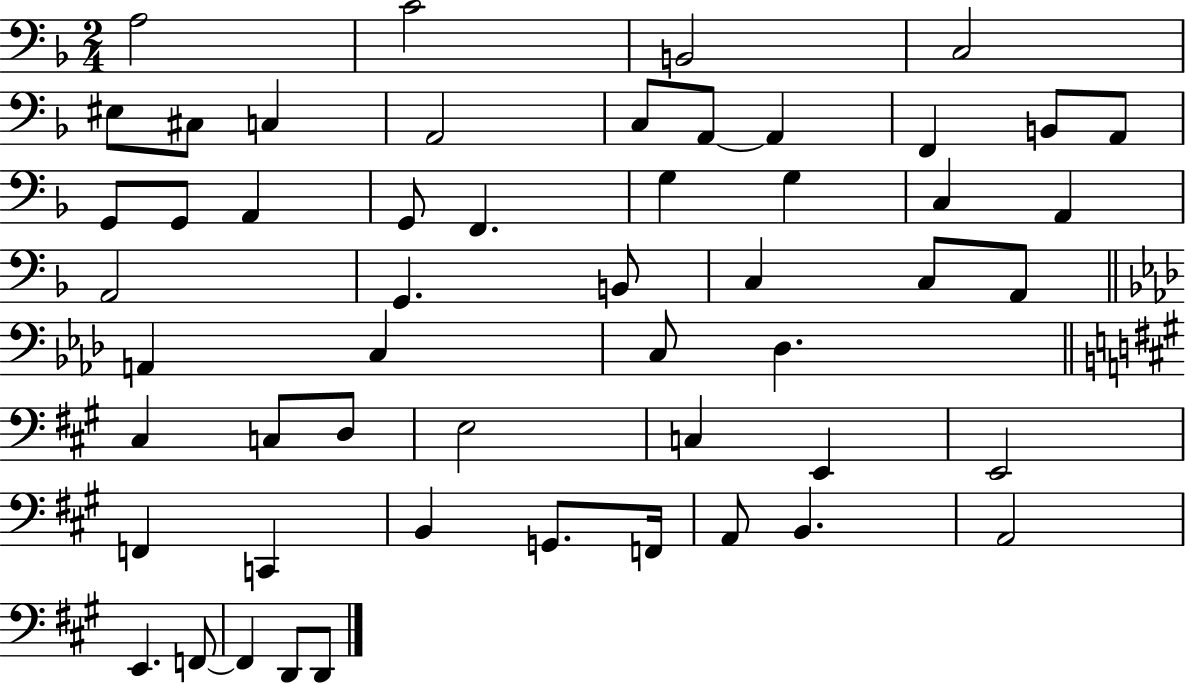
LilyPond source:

{
  \clef bass
  \numericTimeSignature
  \time 2/4
  \key f \major
  a2 | c'2 | b,2 | c2 | \break eis8 cis8 c4 | a,2 | c8 a,8~ a,4 | f,4 b,8 a,8 | \break g,8 g,8 a,4 | g,8 f,4. | g4 g4 | c4 a,4 | \break a,2 | g,4. b,8 | c4 c8 a,8 | \bar "||" \break \key aes \major a,4 c4 | c8 des4. | \bar "||" \break \key a \major cis4 c8 d8 | e2 | c4 e,4 | e,2 | \break f,4 c,4 | b,4 g,8. f,16 | a,8 b,4. | a,2 | \break e,4. f,8~ | f,4 d,8 d,8 | \bar "|."
}